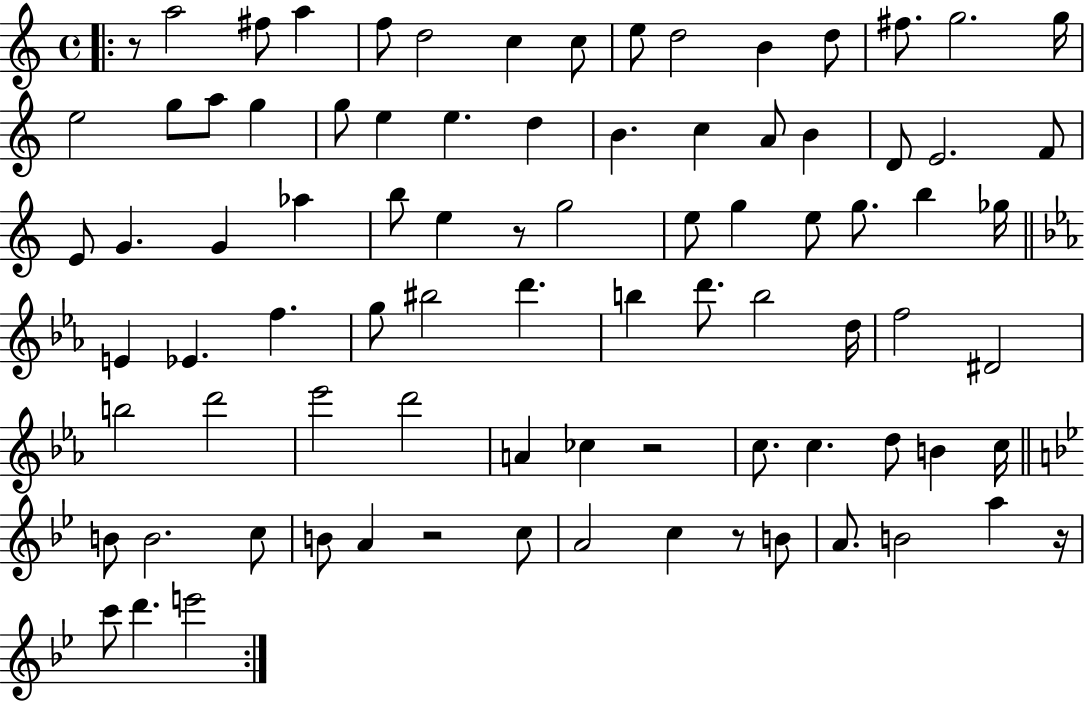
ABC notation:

X:1
T:
M:C
L:1/8
K:C
|: z a4 ^f a2 | f d4 c2 c | e d4 B2 d | ^f3/2 g6 g/2 |
e4 g a g2 | g e2 e3 d2 | B3 c2 A B2 | D E6 F |
E G3 G2 _a2 | b e2 z g4 | e g2 e g3/2 b2 _g/2 ||
K:Eb
=E2 _E3 f3 | g ^b4 d'3 | =b2 d'3/2 =b4 d/2 | f4 ^D4 |
=b4 d'4 | e'4 d'4 | =A2 _c2 z4 | c3/2 c3 d =B2 c/2 ||
K:Gm
=B =B6 c | =B A2 z4 c | A4 c2 z =B | A3/2 =B4 a2 z/2 |
c' d'3 =e'4 :|